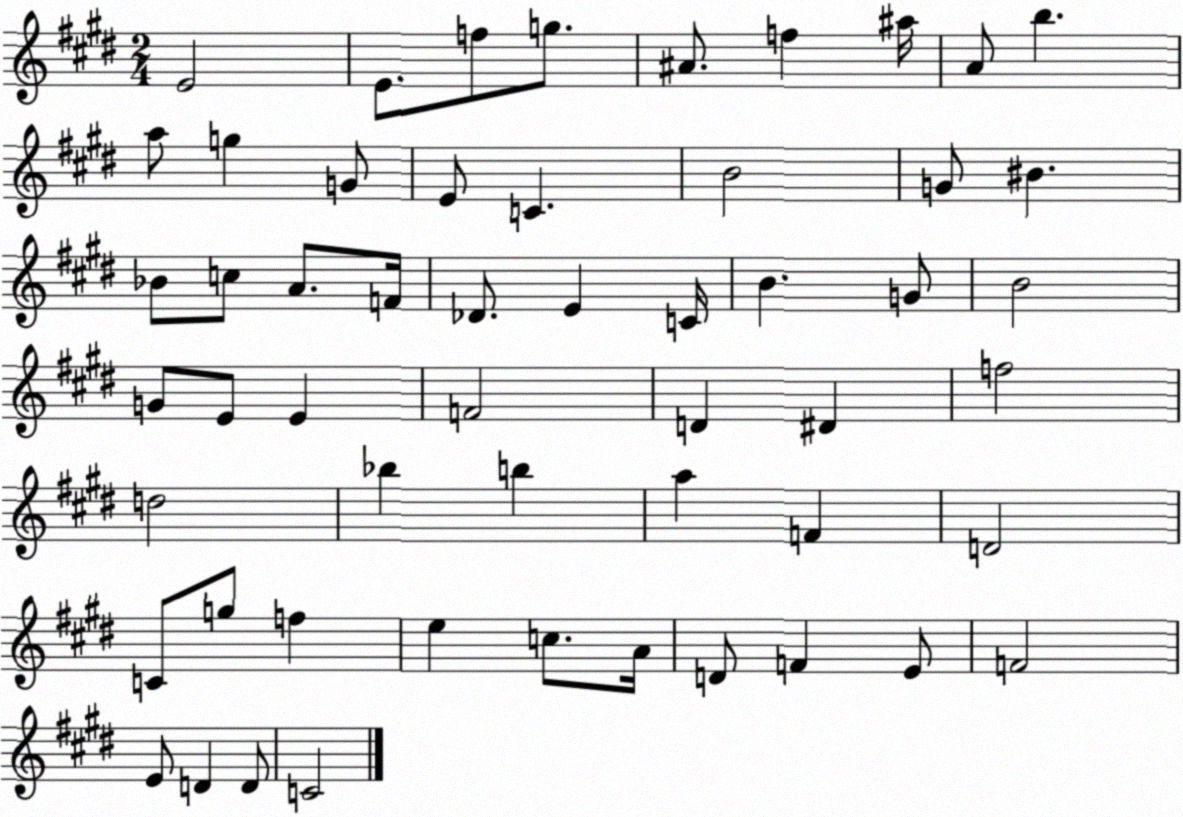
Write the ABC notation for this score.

X:1
T:
M:2/4
L:1/8
K:E
E4 | E3/2 =f =g3/2 | ^A3/2 =f2 ^a/2 | A b3 |
a =g2 =G | E =C3 | B4 | =G ^B3 |
_B =c A3/2 =F/2 | _D3/2 E2 =C/2 | B3 =G | B4 |
=G E E2 | =F4 | =D2 ^D2 | =f4 |
=d4 | _b2 =b2 | a2 =F2 | =D4 |
=C =g =f2 | e2 =c3/2 A/2 | =D =F2 E | =F4 |
E =D2 =D | =C4 |]